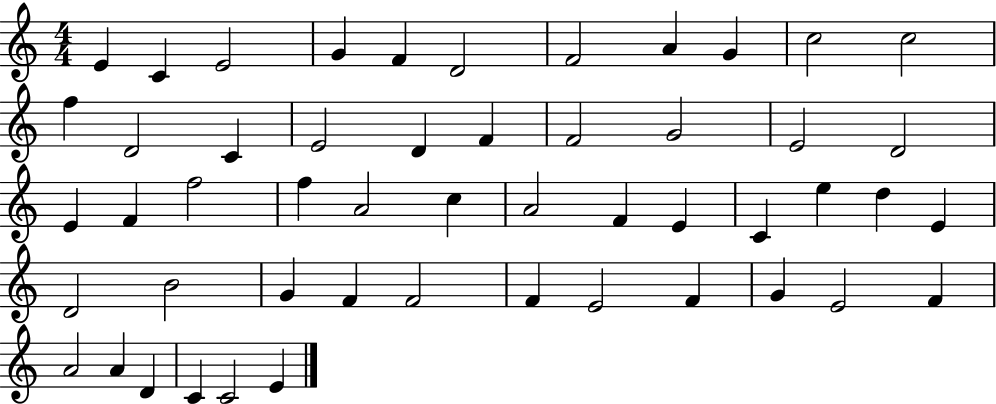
X:1
T:
M:4/4
L:1/8
K:C
E2 C2 E4 | G2 F2 D4 | F4 A2 G2 | c4 c4 |
f2 D4 C2 | E4 D2 F2 | F4 G4 | E4 D4 |
E2 F2 f4 | f2 A4 c2 | A4 F2 E2 | C2 e2 d2 E2 |
D4 B4 | G2 F2 F4 | F2 E4 F2 | G2 E4 F2 |
A4 A2 D2 | C2 C4 E2 |]